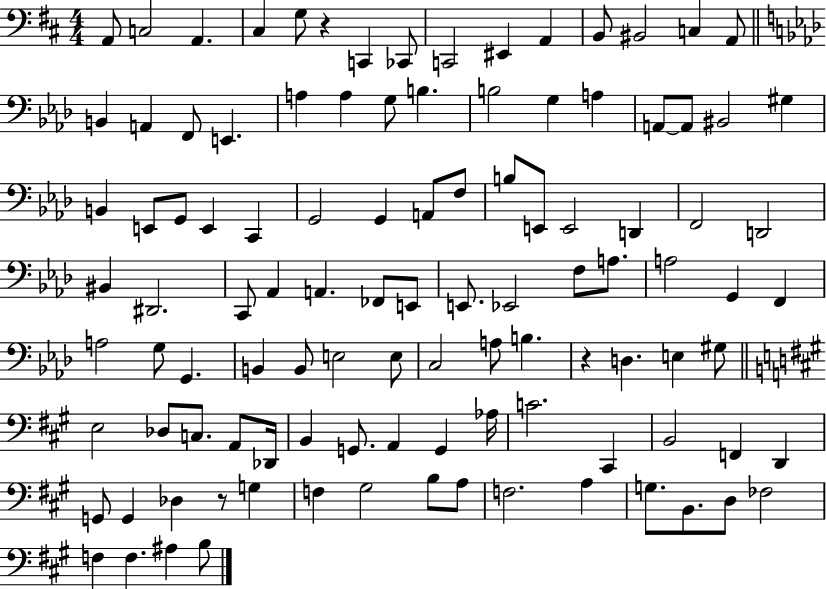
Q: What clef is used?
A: bass